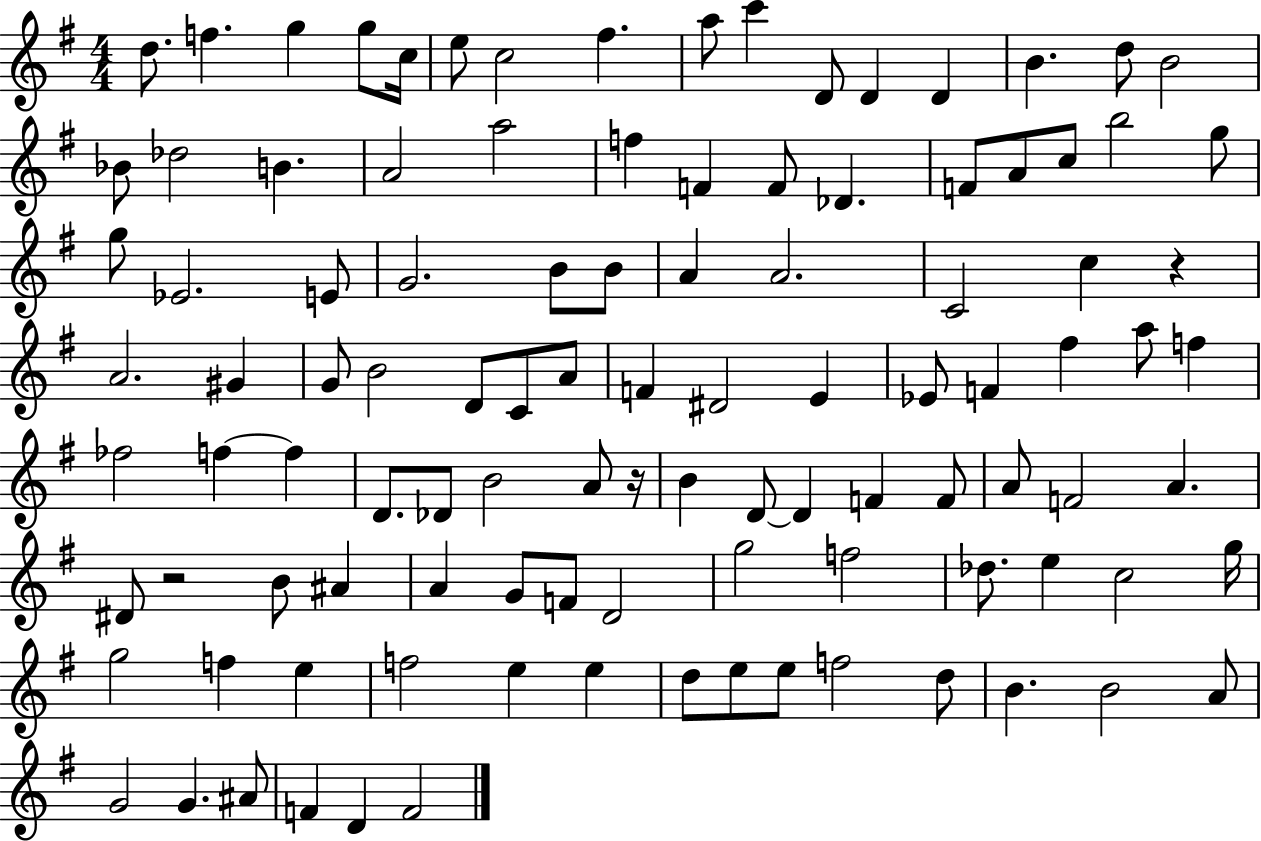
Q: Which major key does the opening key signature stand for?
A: G major